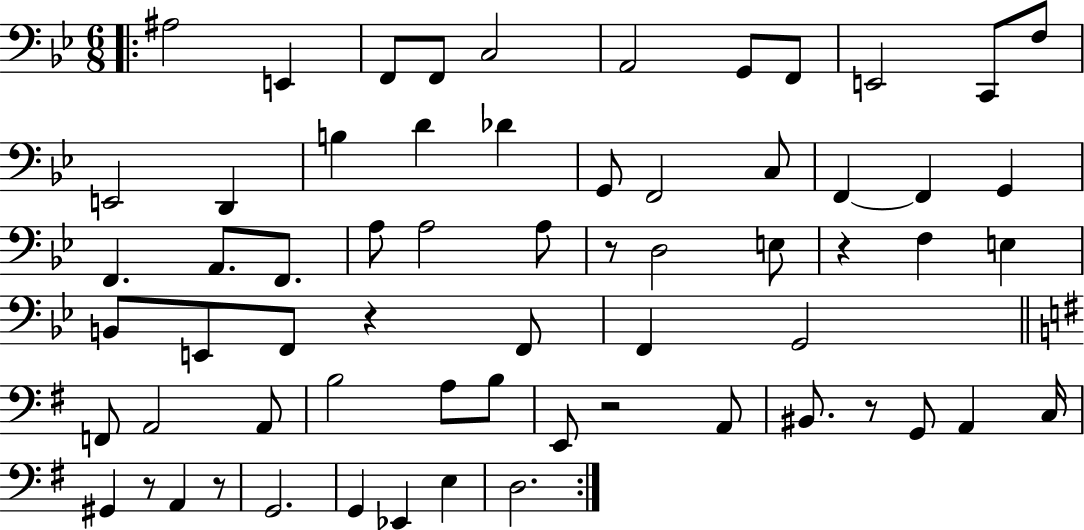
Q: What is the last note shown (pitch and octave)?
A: D3